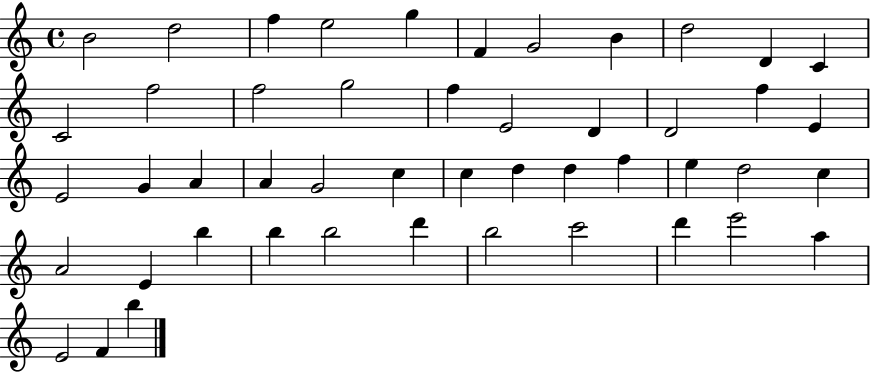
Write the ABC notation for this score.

X:1
T:
M:C
L:1/8
K:C
B4 d4 | f2 e4 g2 | F2 G4 B2 | d4 D2 C2 |
C4 f4 | f4 g4 | f2 E4 D2 | D4 f2 E2 |
E4 G2 A2 | A2 G4 c2 | c2 d2 d2 f2 | e2 d4 c2 |
A4 E2 b2 | b2 b4 d'2 | b4 c'4 | d'2 e'4 a2 |
E4 F2 b2 |]